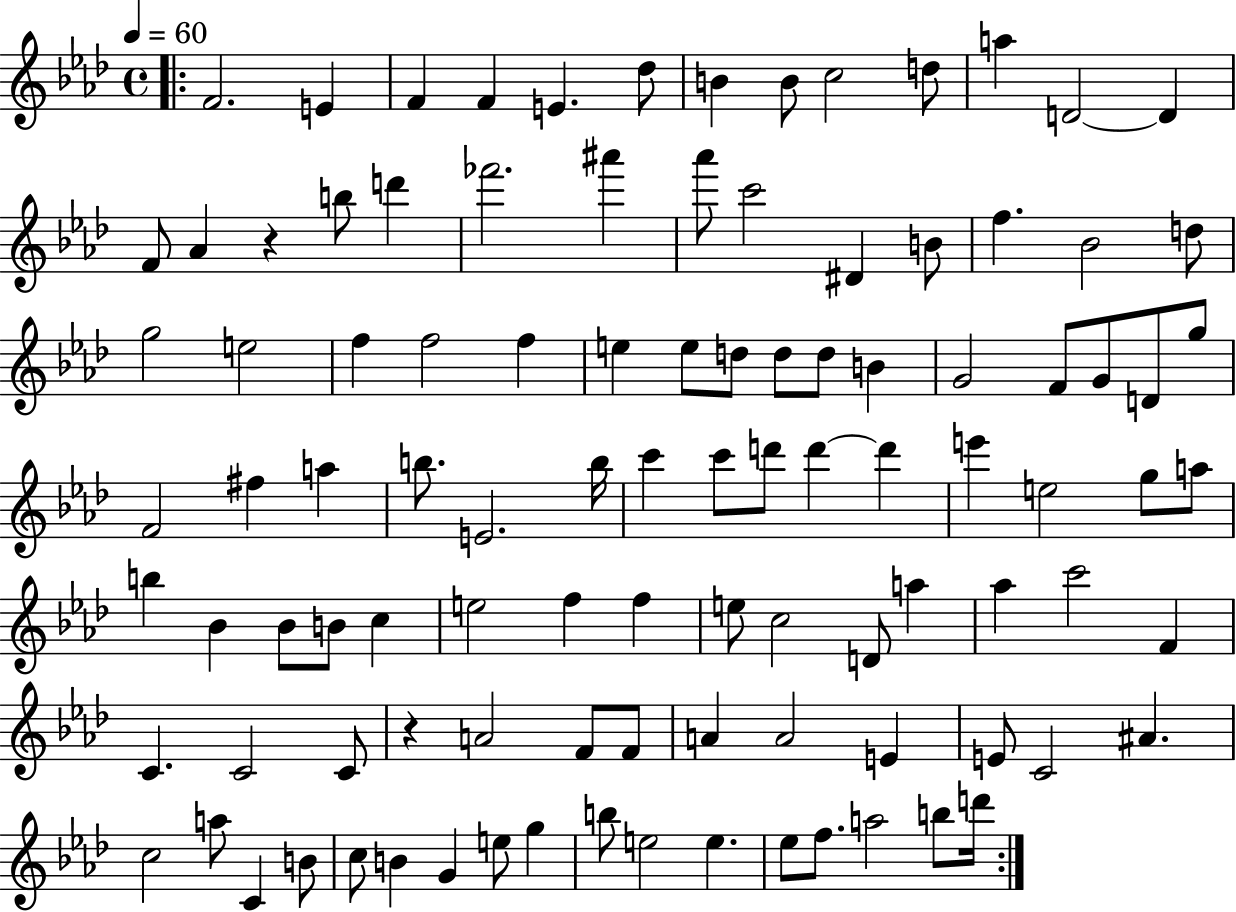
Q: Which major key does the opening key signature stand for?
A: Ab major